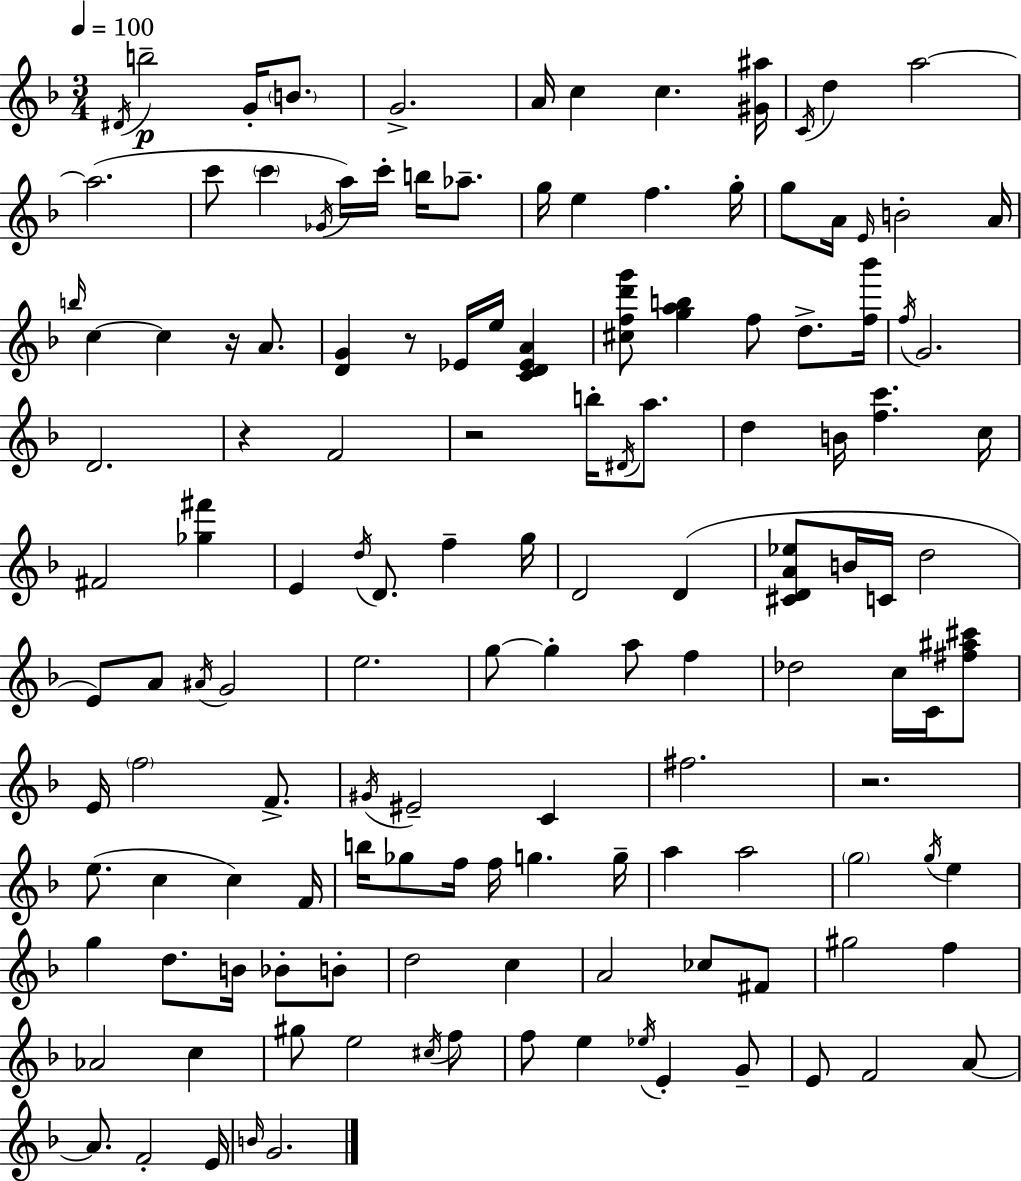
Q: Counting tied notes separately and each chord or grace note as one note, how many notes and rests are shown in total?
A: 137